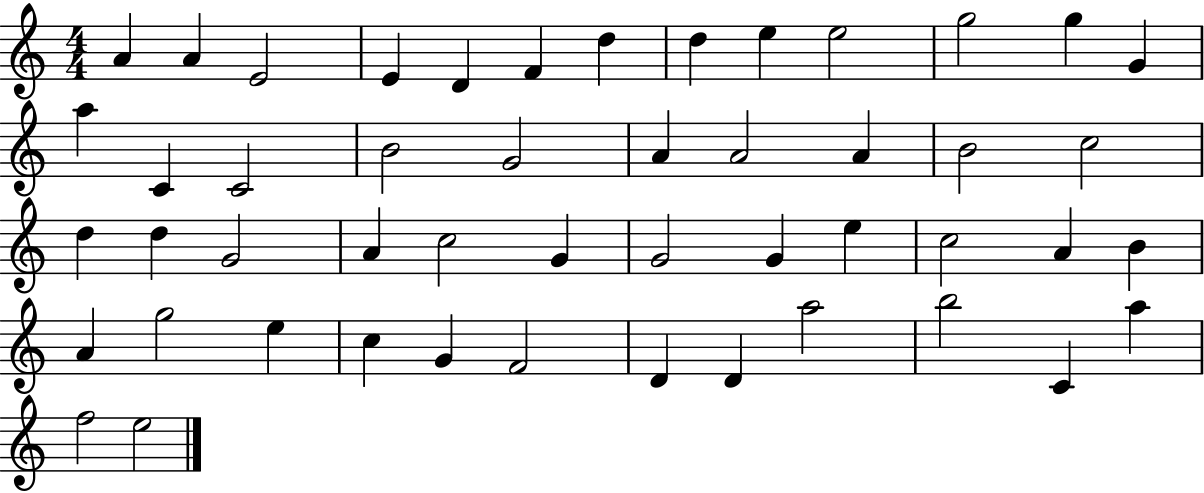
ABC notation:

X:1
T:
M:4/4
L:1/8
K:C
A2 A2 E4 | E2 D2 F2 d2 | d2 e2 e4 | g4 g2 G2 |
a2 C2 C4 | B4 G4 | A2 A4 A2 | B4 c4 |
d2 d2 G4 | A2 c4 G2 | G4 G2 e2 | c4 A2 B2 |
A2 g4 e2 | c2 G2 F4 | D2 D2 a4 | b4 C2 a2 |
f4 e4 |]